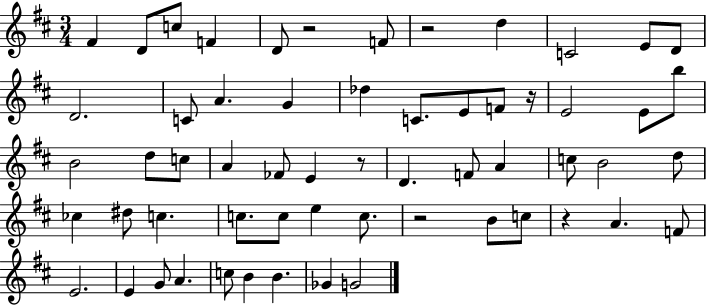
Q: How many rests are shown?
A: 6